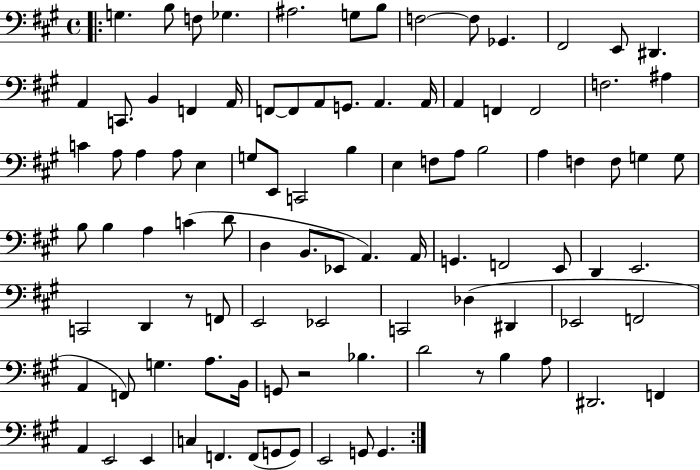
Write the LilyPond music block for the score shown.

{
  \clef bass
  \time 4/4
  \defaultTimeSignature
  \key a \major
  \repeat volta 2 { \bar ".|:" g4. b8 f8 ges4. | ais2. g8 b8 | f2~ f8 ges,4. | fis,2 e,8 dis,4. | \break a,4 c,8. b,4 f,4 a,16 | f,8~ f,8 a,8 g,8. a,4. a,16 | a,4 f,4 f,2 | f2. ais4 | \break c'4 a8 a4 a8 e4 | g8 e,8 c,2 b4 | e4 f8 a8 b2 | a4 f4 f8 g4 g8 | \break b8 b4 a4 c'4( d'8 | d4 b,8. ees,8 a,4.) a,16 | g,4. f,2 e,8 | d,4 e,2. | \break c,2 d,4 r8 f,8 | e,2 ees,2 | c,2 des4( dis,4 | ees,2 f,2 | \break a,4 f,8) g4. a8. b,16 | g,8 r2 bes4. | d'2 r8 b4 a8 | dis,2. f,4 | \break a,4 e,2 e,4 | c4 f,4. f,8( g,8 g,8) | e,2 g,8 g,4. | }
}